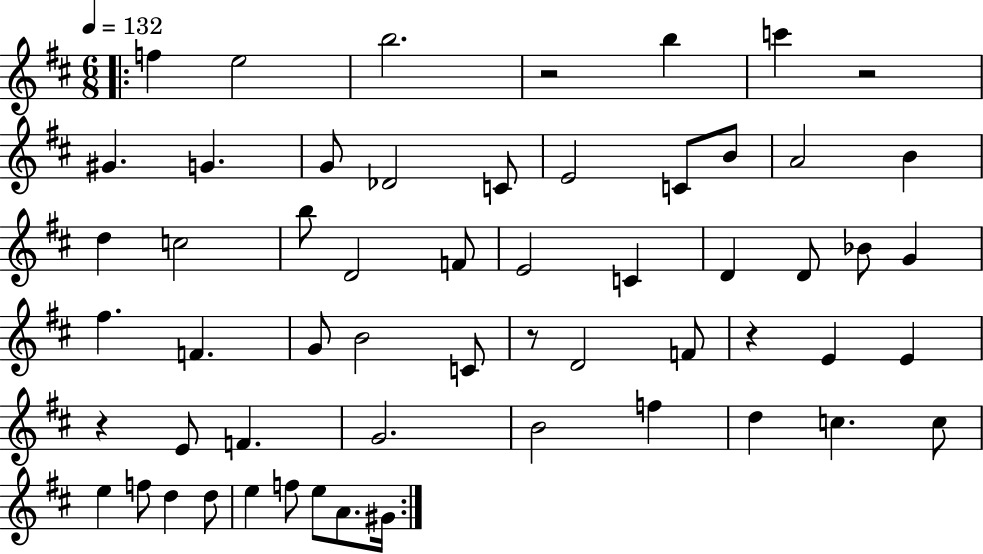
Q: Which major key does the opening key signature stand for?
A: D major